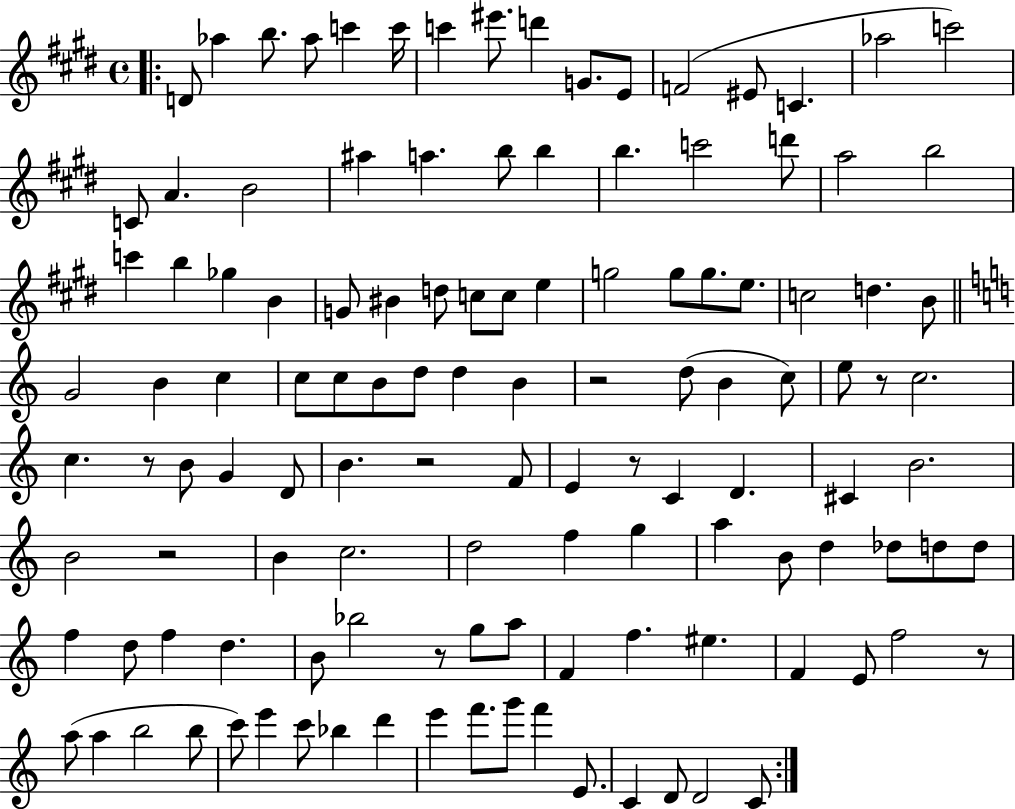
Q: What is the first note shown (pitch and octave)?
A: D4